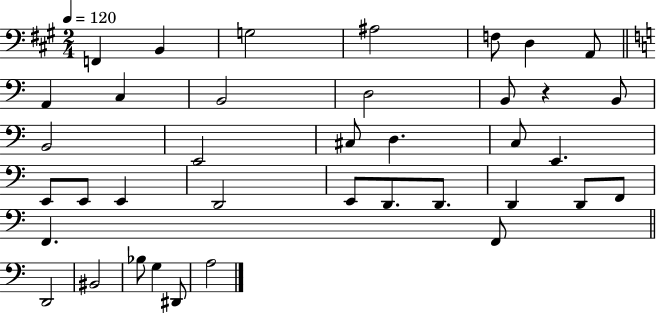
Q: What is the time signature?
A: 2/4